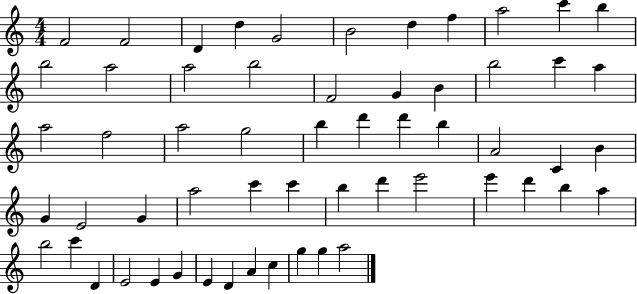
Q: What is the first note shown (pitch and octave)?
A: F4